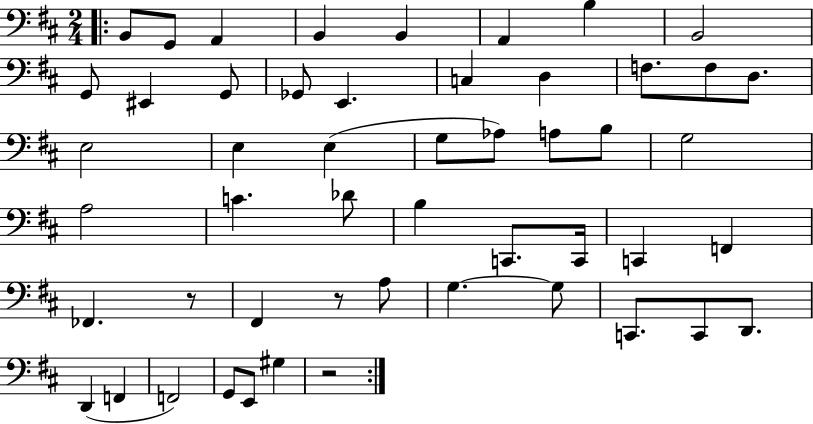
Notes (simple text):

B2/e G2/e A2/q B2/q B2/q A2/q B3/q B2/h G2/e E#2/q G2/e Gb2/e E2/q. C3/q D3/q F3/e. F3/e D3/e. E3/h E3/q E3/q G3/e Ab3/e A3/e B3/e G3/h A3/h C4/q. Db4/e B3/q C2/e. C2/s C2/q F2/q Fb2/q. R/e F#2/q R/e A3/e G3/q. G3/e C2/e. C2/e D2/e. D2/q F2/q F2/h G2/e E2/e G#3/q R/h